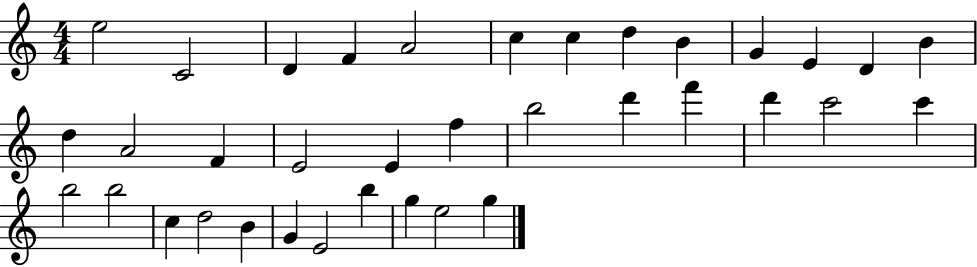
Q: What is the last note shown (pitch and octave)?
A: G5